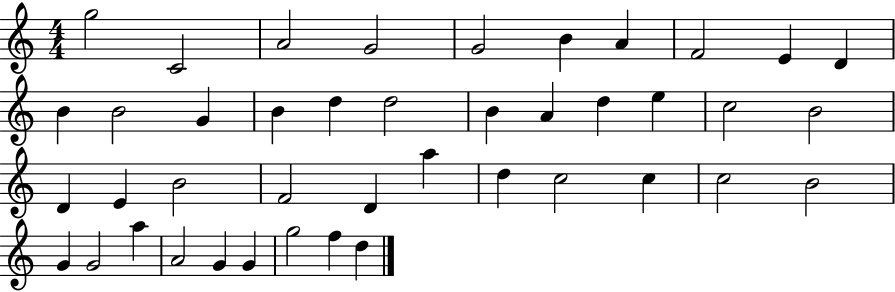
X:1
T:
M:4/4
L:1/8
K:C
g4 C4 | A4 G4 | G4 B2 A2 | F4 E2 D2 |
B2 B4 G2 | B2 d2 d4 | B2 A2 d2 e2 | c4 B4 |
D2 E2 B4 | F4 D2 a2 | d2 c4 c2 | c4 B4 |
G2 G4 a2 | A4 G2 G2 | g4 f2 d2 |]